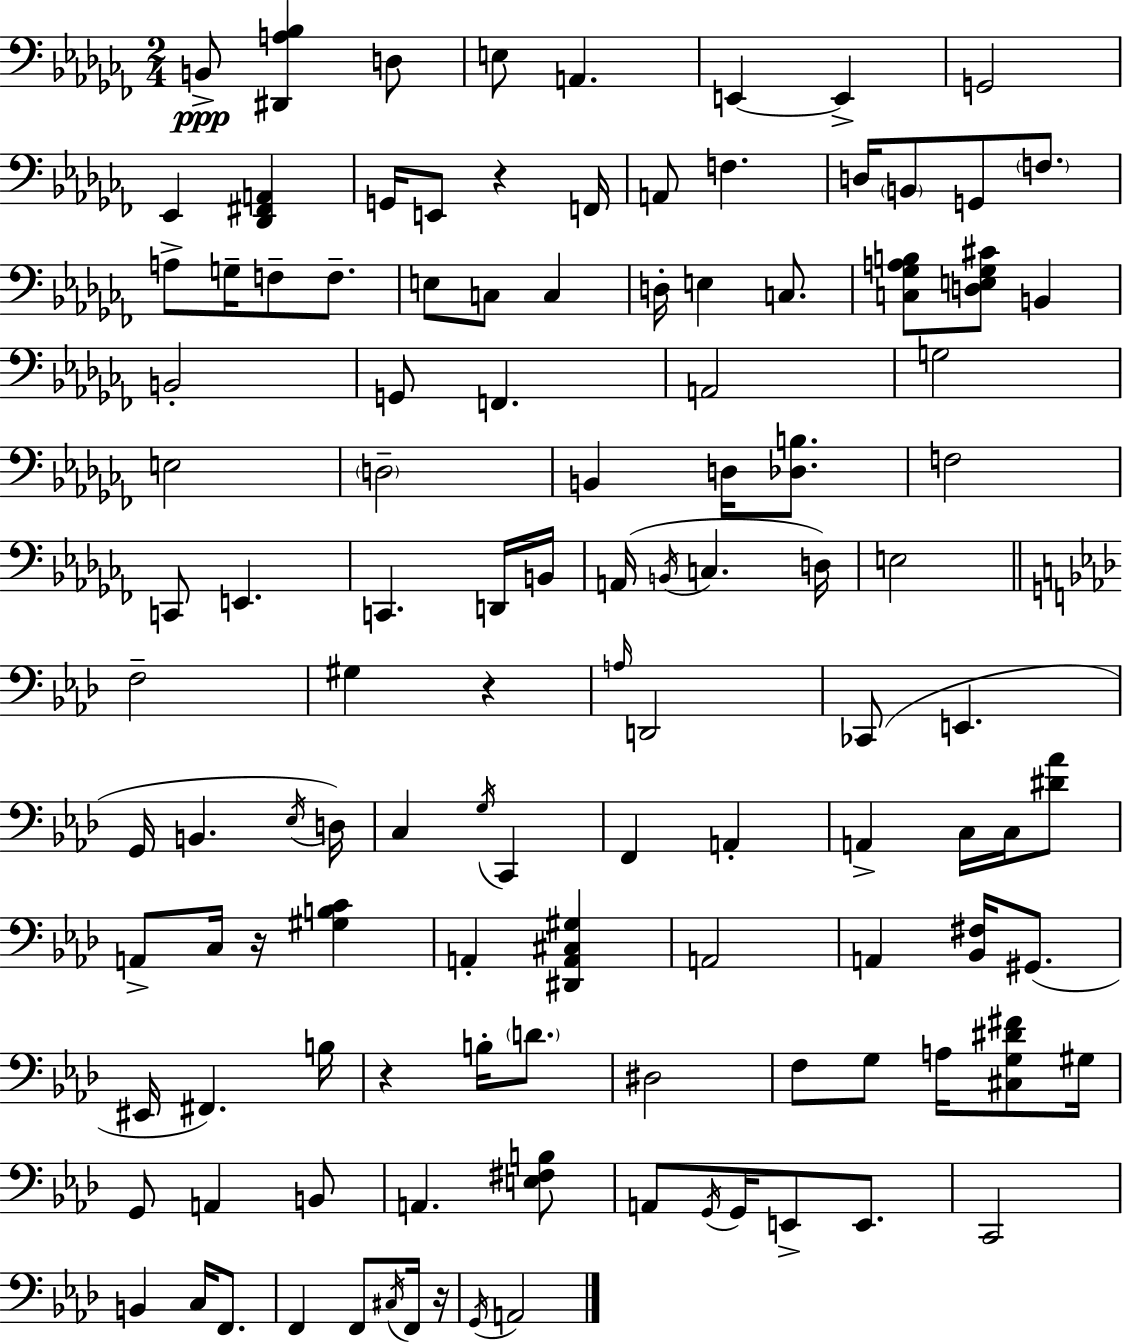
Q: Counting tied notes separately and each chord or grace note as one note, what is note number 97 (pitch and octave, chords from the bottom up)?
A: [E3,F#3,B3]